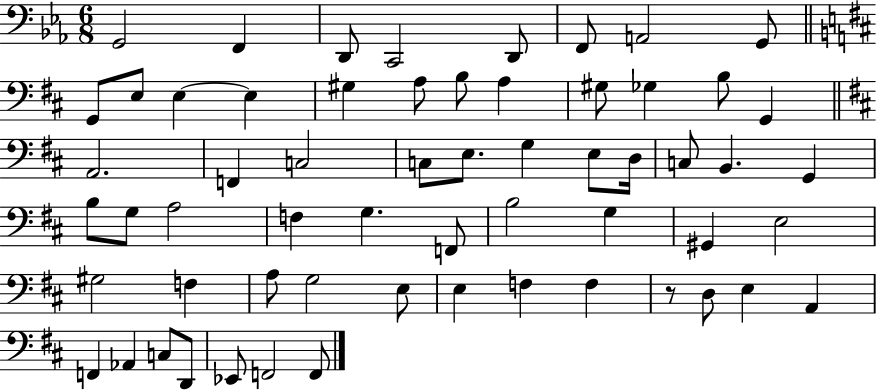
G2/h F2/q D2/e C2/h D2/e F2/e A2/h G2/e G2/e E3/e E3/q E3/q G#3/q A3/e B3/e A3/q G#3/e Gb3/q B3/e G2/q A2/h. F2/q C3/h C3/e E3/e. G3/q E3/e D3/s C3/e B2/q. G2/q B3/e G3/e A3/h F3/q G3/q. F2/e B3/h G3/q G#2/q E3/h G#3/h F3/q A3/e G3/h E3/e E3/q F3/q F3/q R/e D3/e E3/q A2/q F2/q Ab2/q C3/e D2/e Eb2/e F2/h F2/e